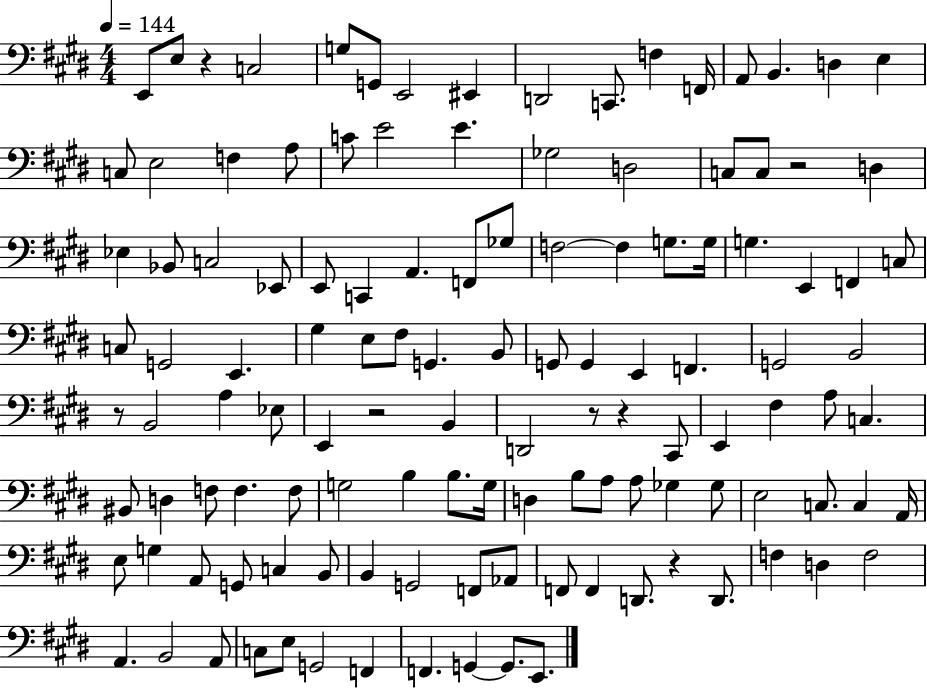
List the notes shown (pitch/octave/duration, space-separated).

E2/e E3/e R/q C3/h G3/e G2/e E2/h E#2/q D2/h C2/e. F3/q F2/s A2/e B2/q. D3/q E3/q C3/e E3/h F3/q A3/e C4/e E4/h E4/q. Gb3/h D3/h C3/e C3/e R/h D3/q Eb3/q Bb2/e C3/h Eb2/e E2/e C2/q A2/q. F2/e Gb3/e F3/h F3/q G3/e. G3/s G3/q. E2/q F2/q C3/e C3/e G2/h E2/q. G#3/q E3/e F#3/e G2/q. B2/e G2/e G2/q E2/q F2/q. G2/h B2/h R/e B2/h A3/q Eb3/e E2/q R/h B2/q D2/h R/e R/q C#2/e E2/q F#3/q A3/e C3/q. B#2/e D3/q F3/e F3/q. F3/e G3/h B3/q B3/e. G3/s D3/q B3/e A3/e A3/e Gb3/q Gb3/e E3/h C3/e. C3/q A2/s E3/e G3/q A2/e G2/e C3/q B2/e B2/q G2/h F2/e Ab2/e F2/e F2/q D2/e. R/q D2/e. F3/q D3/q F3/h A2/q. B2/h A2/e C3/e E3/e G2/h F2/q F2/q. G2/q G2/e. E2/e.